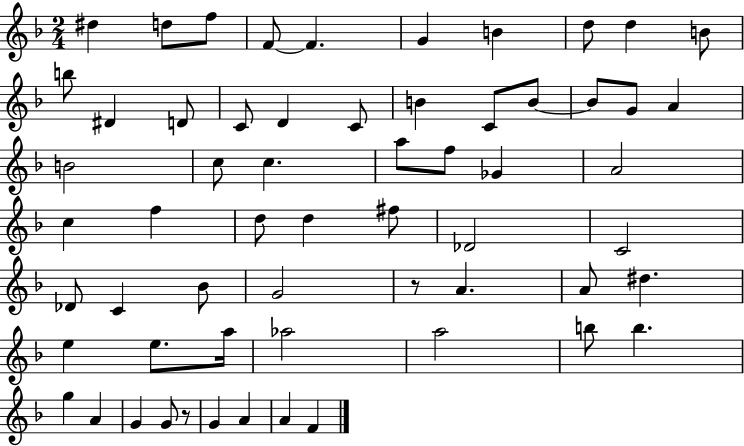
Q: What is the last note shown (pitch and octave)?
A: F4